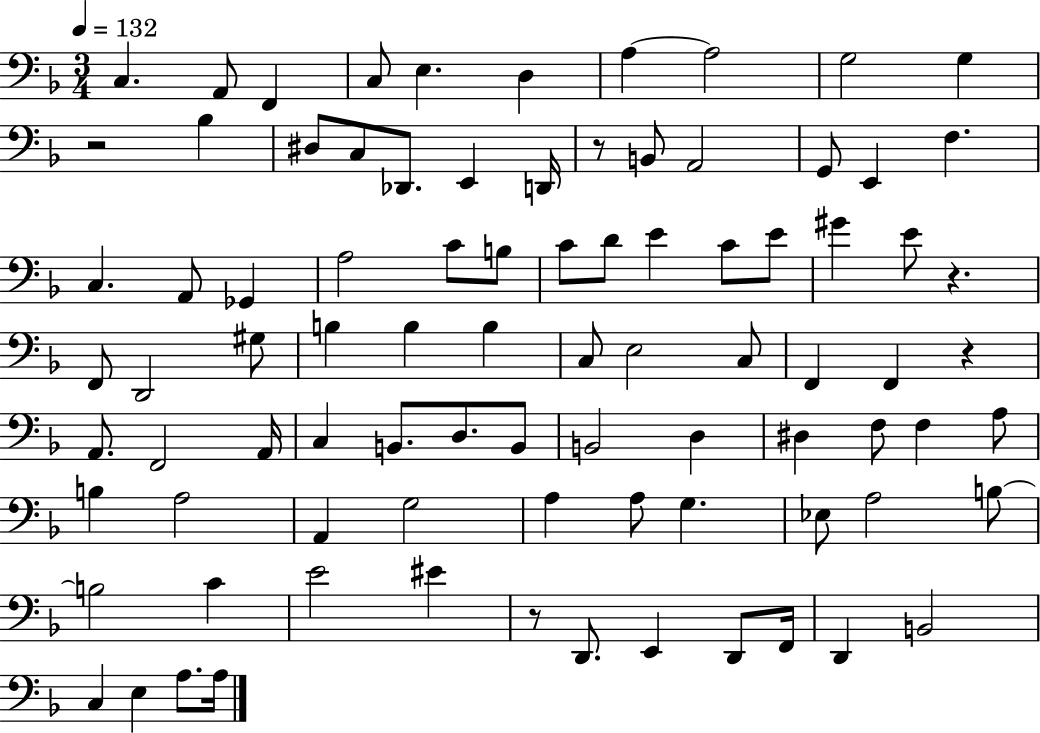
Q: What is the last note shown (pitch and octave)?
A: A3